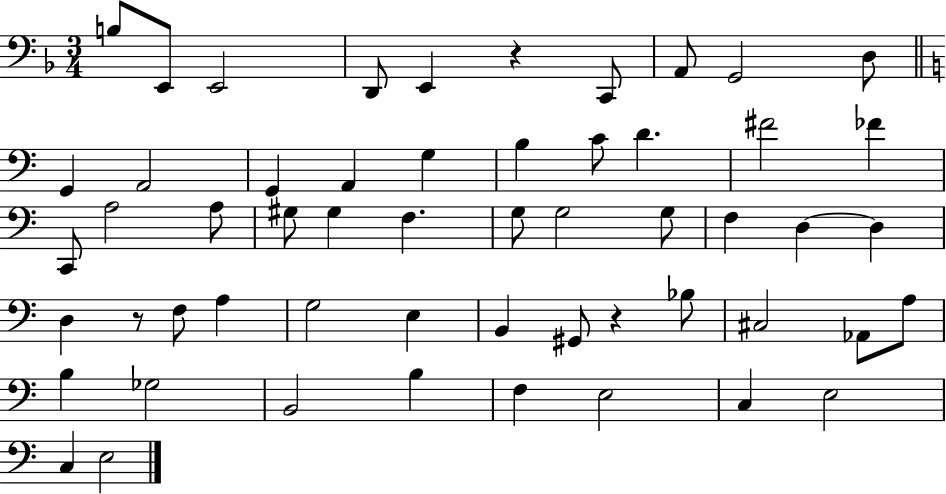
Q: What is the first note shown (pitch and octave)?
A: B3